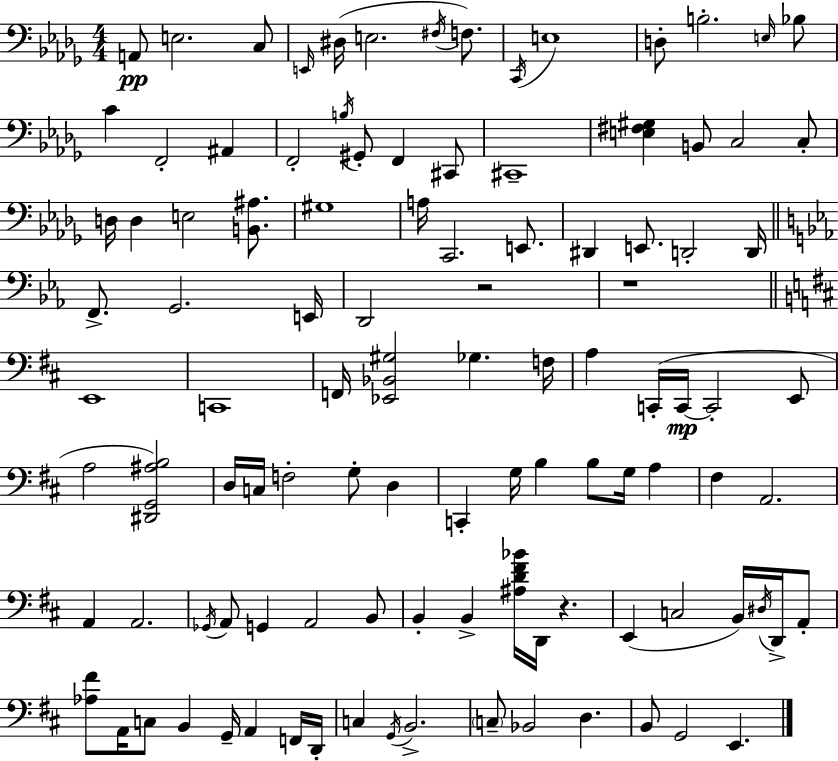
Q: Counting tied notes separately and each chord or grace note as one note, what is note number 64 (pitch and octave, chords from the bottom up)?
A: B3